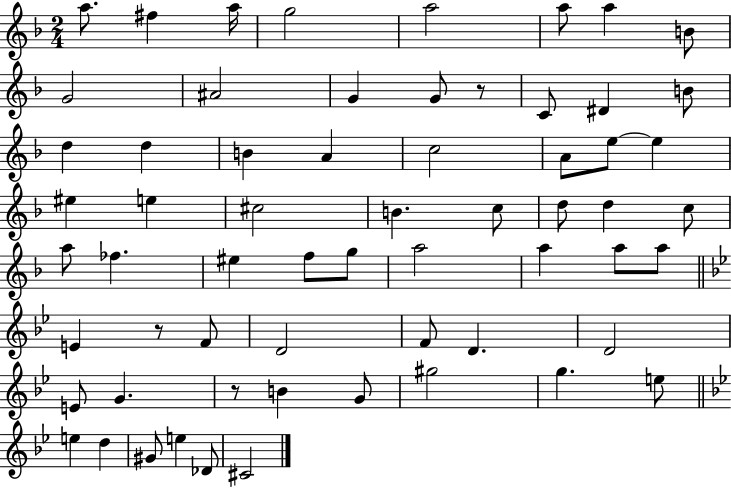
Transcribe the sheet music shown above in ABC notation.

X:1
T:
M:2/4
L:1/8
K:F
a3/2 ^f2 a/2 | g4 | a4 | a a2 =B |
G4 | ^A4 | G2 G z | C ^D2 =B |
d2 d2 | =B2 A2 | c4 | A e- e2 |
^e2 =e2 | ^c4 | =B3 c | d d2 c |
a _f3 | ^e2 f g | a4 | a2 a a ||
K:Gm
=E2 z F | D4 | F D3 | D4 |
=E G3 | z =B2 G | ^g4 | g3 =e ||
K:Gm
=e2 d2 | ^G =e2 _D | ^C4 |]